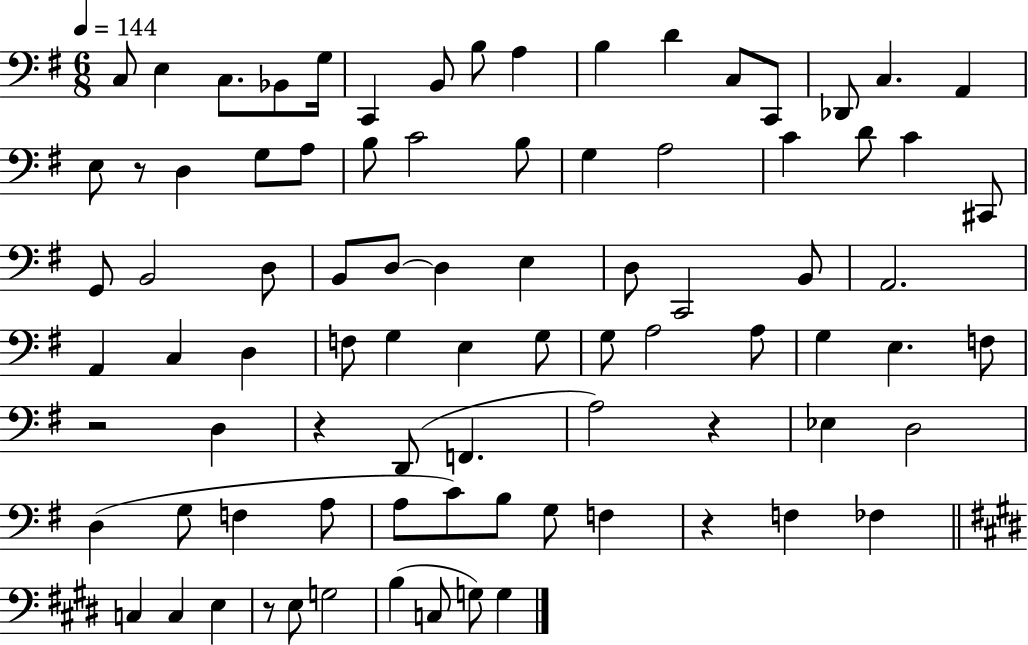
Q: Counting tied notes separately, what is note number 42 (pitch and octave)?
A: C3